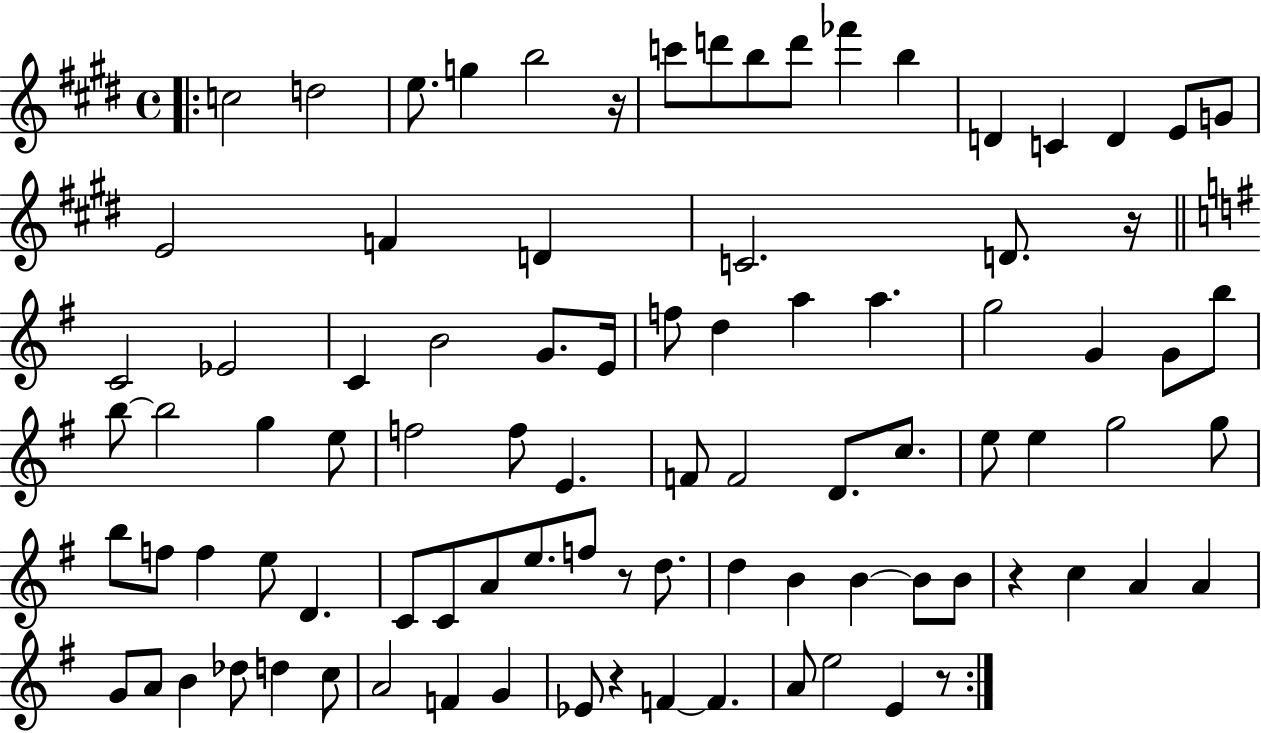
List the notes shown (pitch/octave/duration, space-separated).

C5/h D5/h E5/e. G5/q B5/h R/s C6/e D6/e B5/e D6/e Fb6/q B5/q D4/q C4/q D4/q E4/e G4/e E4/h F4/q D4/q C4/h. D4/e. R/s C4/h Eb4/h C4/q B4/h G4/e. E4/s F5/e D5/q A5/q A5/q. G5/h G4/q G4/e B5/e B5/e B5/h G5/q E5/e F5/h F5/e E4/q. F4/e F4/h D4/e. C5/e. E5/e E5/q G5/h G5/e B5/e F5/e F5/q E5/e D4/q. C4/e C4/e A4/e E5/e. F5/e R/e D5/e. D5/q B4/q B4/q B4/e B4/e R/q C5/q A4/q A4/q G4/e A4/e B4/q Db5/e D5/q C5/e A4/h F4/q G4/q Eb4/e R/q F4/q F4/q. A4/e E5/h E4/q R/e